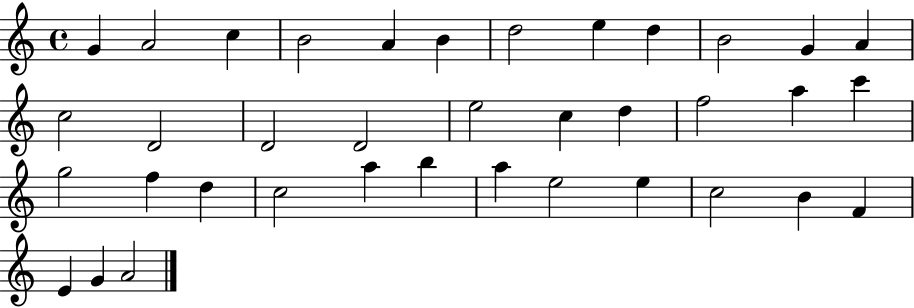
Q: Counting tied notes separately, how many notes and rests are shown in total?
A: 37